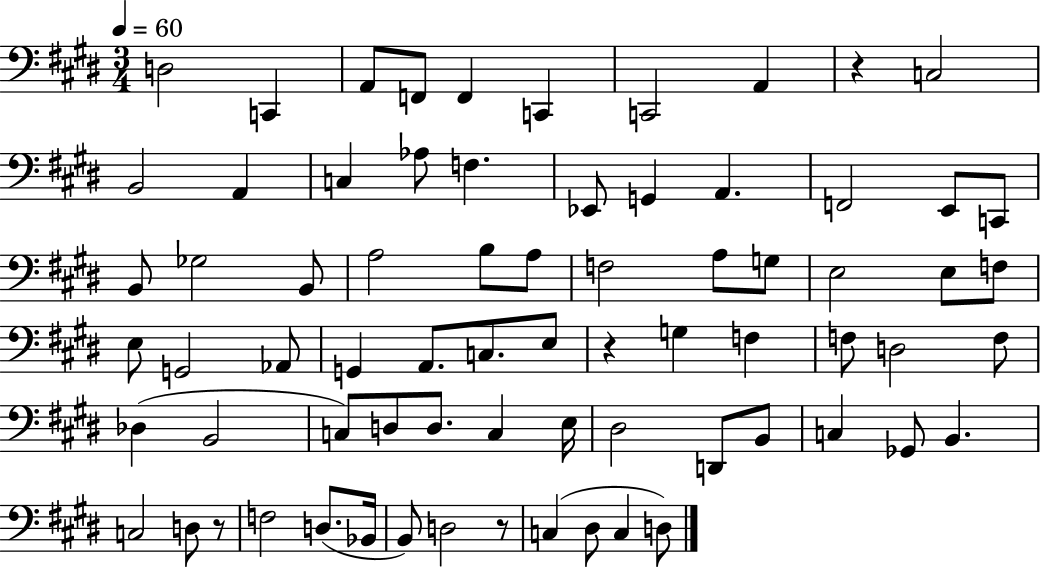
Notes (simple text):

D3/h C2/q A2/e F2/e F2/q C2/q C2/h A2/q R/q C3/h B2/h A2/q C3/q Ab3/e F3/q. Eb2/e G2/q A2/q. F2/h E2/e C2/e B2/e Gb3/h B2/e A3/h B3/e A3/e F3/h A3/e G3/e E3/h E3/e F3/e E3/e G2/h Ab2/e G2/q A2/e. C3/e. E3/e R/q G3/q F3/q F3/e D3/h F3/e Db3/q B2/h C3/e D3/e D3/e. C3/q E3/s D#3/h D2/e B2/e C3/q Gb2/e B2/q. C3/h D3/e R/e F3/h D3/e. Bb2/s B2/e D3/h R/e C3/q D#3/e C3/q D3/e